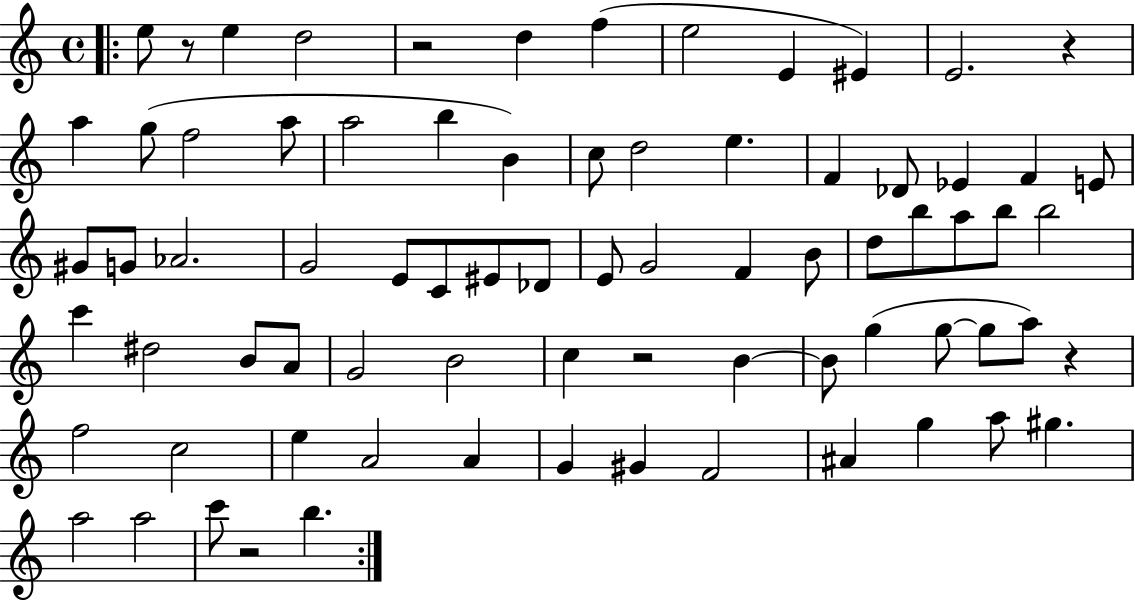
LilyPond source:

{
  \clef treble
  \time 4/4
  \defaultTimeSignature
  \key c \major
  \repeat volta 2 { \bar ".|:" e''8 r8 e''4 d''2 | r2 d''4 f''4( | e''2 e'4 eis'4) | e'2. r4 | \break a''4 g''8( f''2 a''8 | a''2 b''4 b'4) | c''8 d''2 e''4. | f'4 des'8 ees'4 f'4 e'8 | \break gis'8 g'8 aes'2. | g'2 e'8 c'8 eis'8 des'8 | e'8 g'2 f'4 b'8 | d''8 b''8 a''8 b''8 b''2 | \break c'''4 dis''2 b'8 a'8 | g'2 b'2 | c''4 r2 b'4~ | b'8 g''4( g''8~ g''8 a''8) r4 | \break f''2 c''2 | e''4 a'2 a'4 | g'4 gis'4 f'2 | ais'4 g''4 a''8 gis''4. | \break a''2 a''2 | c'''8 r2 b''4. | }
}